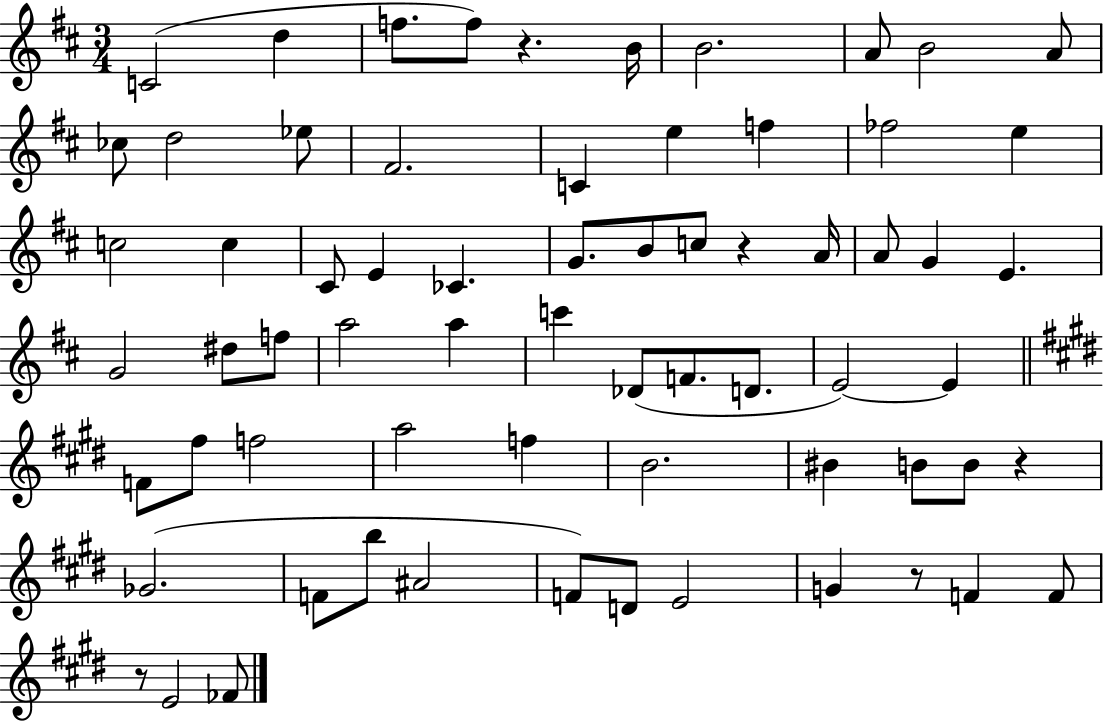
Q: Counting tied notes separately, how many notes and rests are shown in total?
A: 67